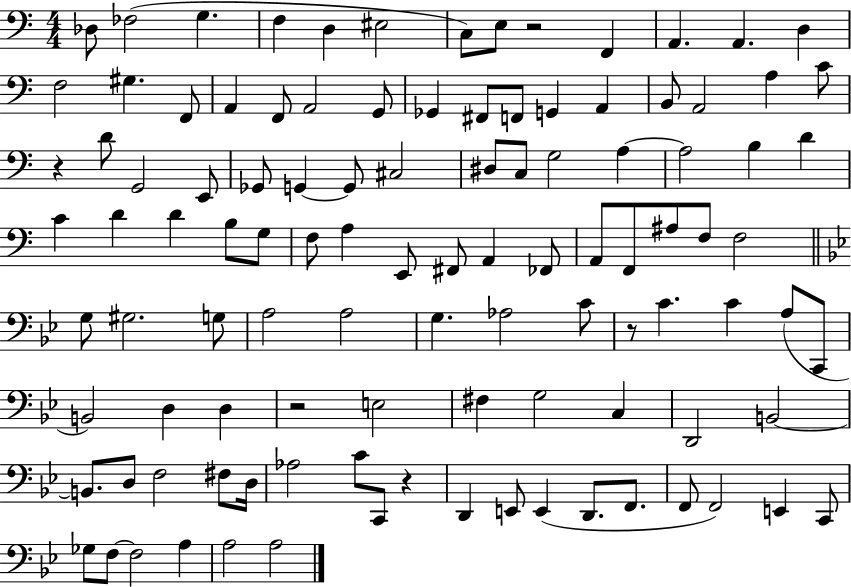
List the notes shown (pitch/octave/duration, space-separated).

Db3/e Fb3/h G3/q. F3/q D3/q E#3/h C3/e E3/e R/h F2/q A2/q. A2/q. D3/q F3/h G#3/q. F2/e A2/q F2/e A2/h G2/e Gb2/q F#2/e F2/e G2/q A2/q B2/e A2/h A3/q C4/e R/q D4/e G2/h E2/e Gb2/e G2/q G2/e C#3/h D#3/e C3/e G3/h A3/q A3/h B3/q D4/q C4/q D4/q D4/q B3/e G3/e F3/e A3/q E2/e F#2/e A2/q Fb2/e A2/e F2/e A#3/e F3/e F3/h G3/e G#3/h. G3/e A3/h A3/h G3/q. Ab3/h C4/e R/e C4/q. C4/q A3/e C2/e B2/h D3/q D3/q R/h E3/h F#3/q G3/h C3/q D2/h B2/h B2/e. D3/e F3/h F#3/e D3/s Ab3/h C4/e C2/e R/q D2/q E2/e E2/q D2/e. F2/e. F2/e F2/h E2/q C2/e Gb3/e F3/e F3/h A3/q A3/h A3/h